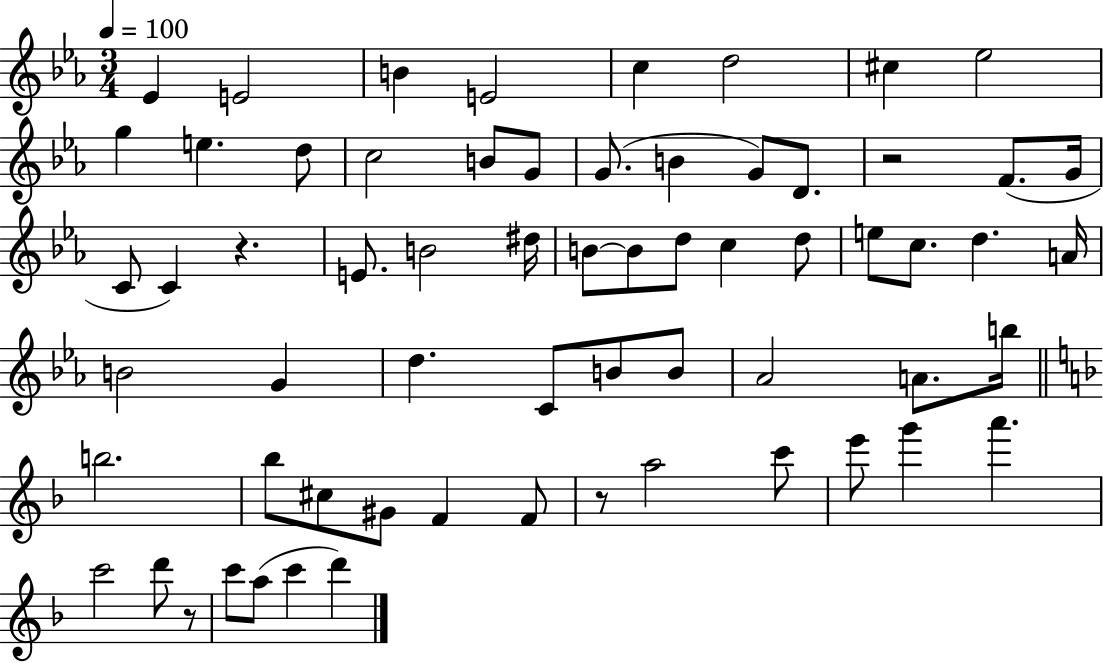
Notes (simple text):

Eb4/q E4/h B4/q E4/h C5/q D5/h C#5/q Eb5/h G5/q E5/q. D5/e C5/h B4/e G4/e G4/e. B4/q G4/e D4/e. R/h F4/e. G4/s C4/e C4/q R/q. E4/e. B4/h D#5/s B4/e B4/e D5/e C5/q D5/e E5/e C5/e. D5/q. A4/s B4/h G4/q D5/q. C4/e B4/e B4/e Ab4/h A4/e. B5/s B5/h. Bb5/e C#5/e G#4/e F4/q F4/e R/e A5/h C6/e E6/e G6/q A6/q. C6/h D6/e R/e C6/e A5/e C6/q D6/q